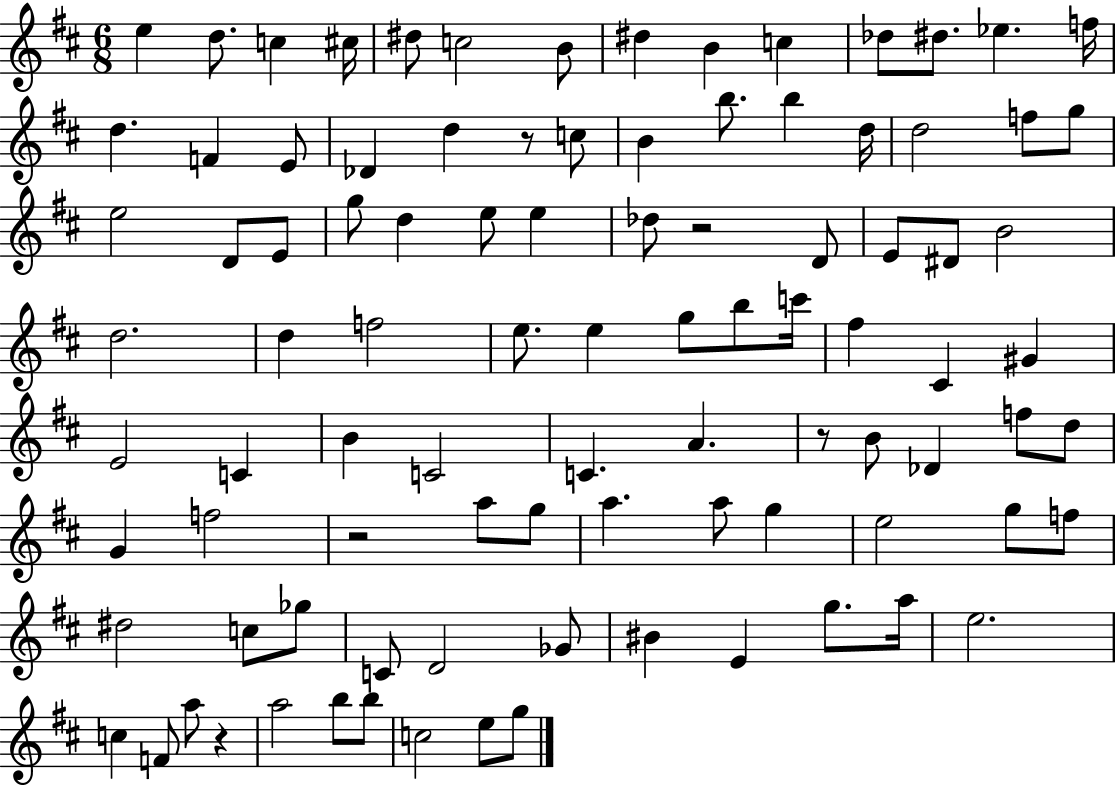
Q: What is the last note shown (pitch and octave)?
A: G5